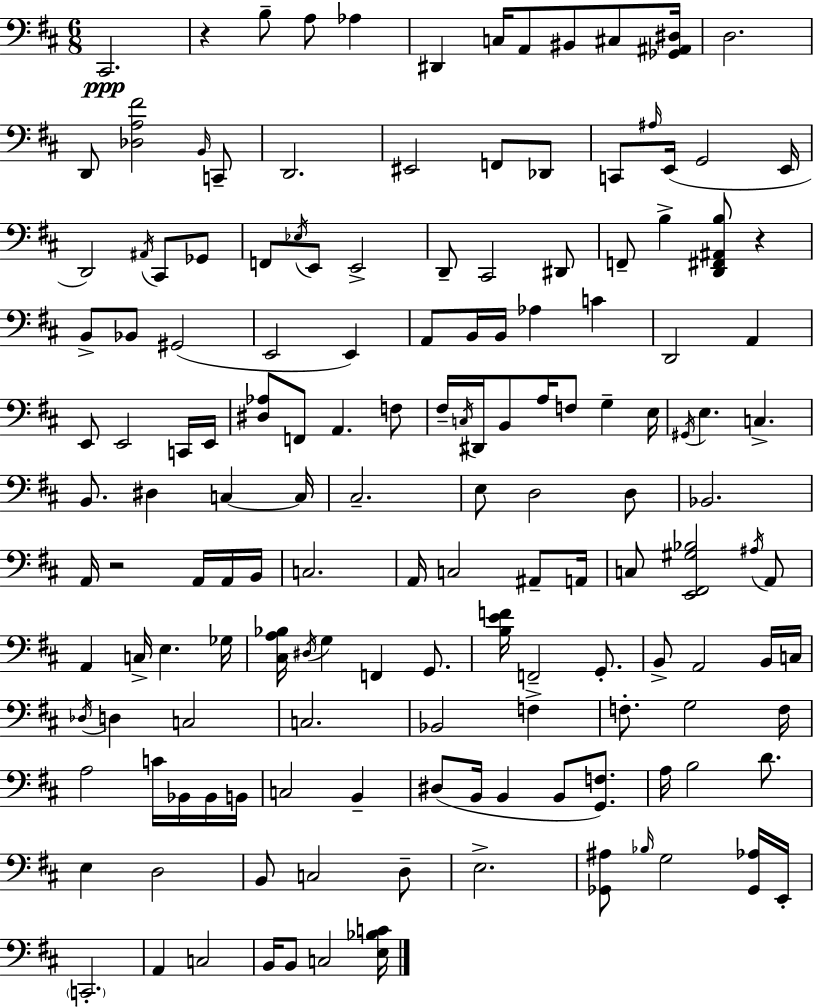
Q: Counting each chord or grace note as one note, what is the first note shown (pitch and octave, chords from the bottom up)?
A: C#2